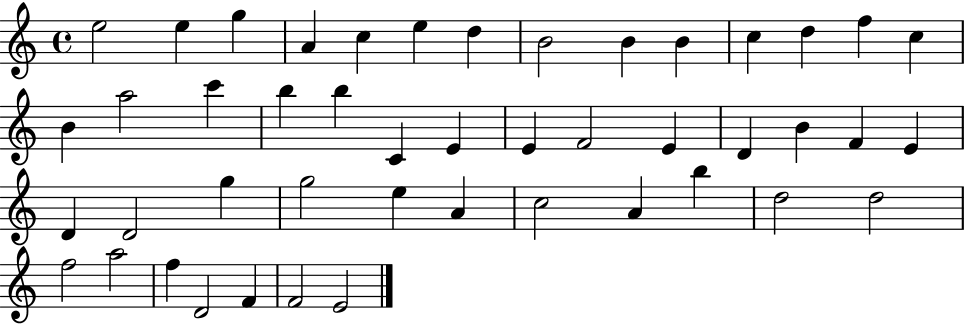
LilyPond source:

{
  \clef treble
  \time 4/4
  \defaultTimeSignature
  \key c \major
  e''2 e''4 g''4 | a'4 c''4 e''4 d''4 | b'2 b'4 b'4 | c''4 d''4 f''4 c''4 | \break b'4 a''2 c'''4 | b''4 b''4 c'4 e'4 | e'4 f'2 e'4 | d'4 b'4 f'4 e'4 | \break d'4 d'2 g''4 | g''2 e''4 a'4 | c''2 a'4 b''4 | d''2 d''2 | \break f''2 a''2 | f''4 d'2 f'4 | f'2 e'2 | \bar "|."
}